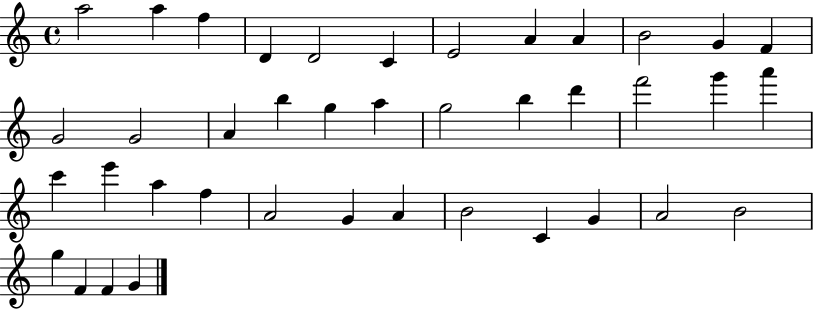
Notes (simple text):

A5/h A5/q F5/q D4/q D4/h C4/q E4/h A4/q A4/q B4/h G4/q F4/q G4/h G4/h A4/q B5/q G5/q A5/q G5/h B5/q D6/q F6/h G6/q A6/q C6/q E6/q A5/q F5/q A4/h G4/q A4/q B4/h C4/q G4/q A4/h B4/h G5/q F4/q F4/q G4/q